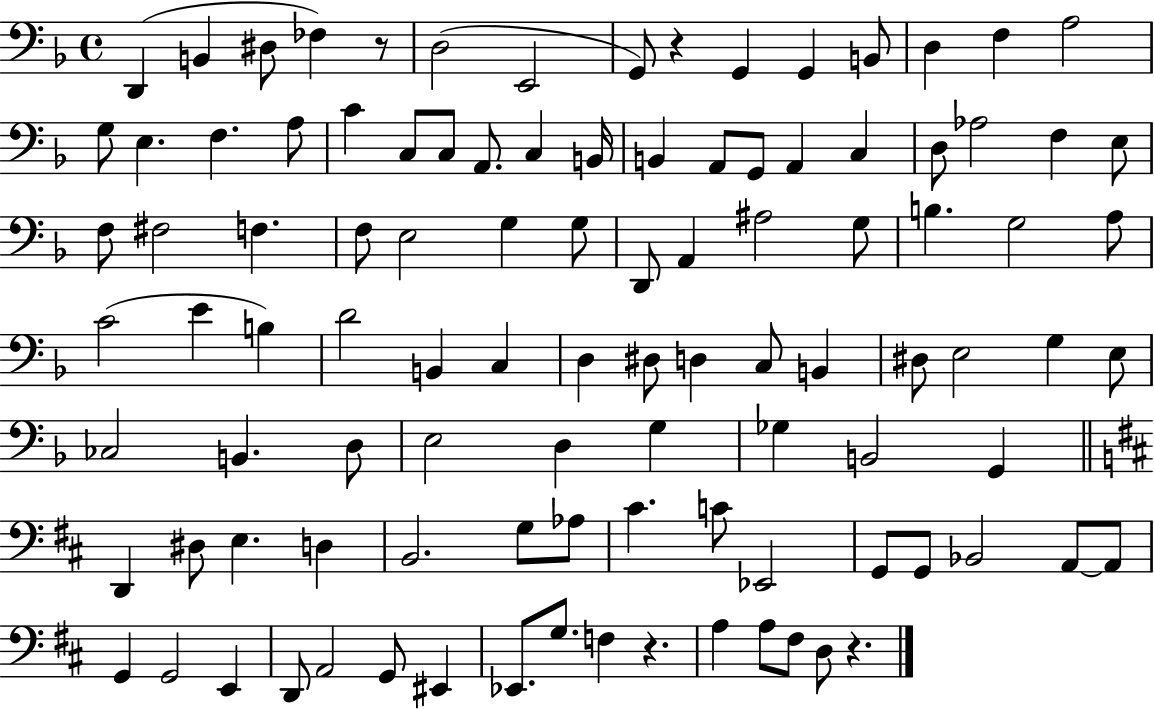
D2/q B2/q D#3/e Fb3/q R/e D3/h E2/h G2/e R/q G2/q G2/q B2/e D3/q F3/q A3/h G3/e E3/q. F3/q. A3/e C4/q C3/e C3/e A2/e. C3/q B2/s B2/q A2/e G2/e A2/q C3/q D3/e Ab3/h F3/q E3/e F3/e F#3/h F3/q. F3/e E3/h G3/q G3/e D2/e A2/q A#3/h G3/e B3/q. G3/h A3/e C4/h E4/q B3/q D4/h B2/q C3/q D3/q D#3/e D3/q C3/e B2/q D#3/e E3/h G3/q E3/e Cb3/h B2/q. D3/e E3/h D3/q G3/q Gb3/q B2/h G2/q D2/q D#3/e E3/q. D3/q B2/h. G3/e Ab3/e C#4/q. C4/e Eb2/h G2/e G2/e Bb2/h A2/e A2/e G2/q G2/h E2/q D2/e A2/h G2/e E#2/q Eb2/e. G3/e. F3/q R/q. A3/q A3/e F#3/e D3/e R/q.